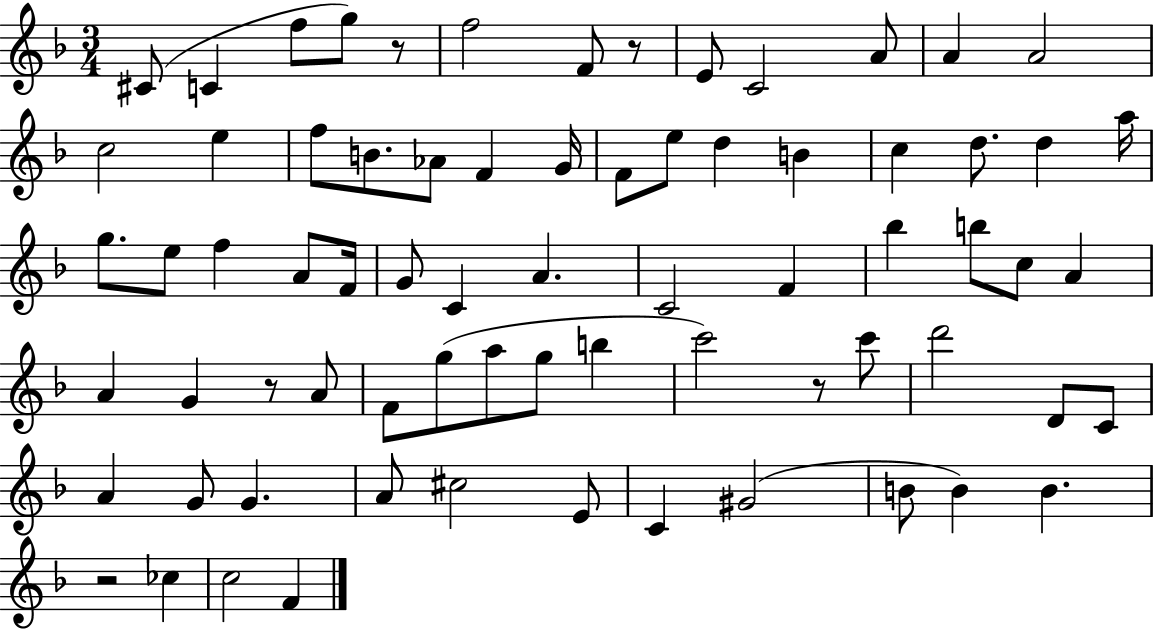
{
  \clef treble
  \numericTimeSignature
  \time 3/4
  \key f \major
  cis'8( c'4 f''8 g''8) r8 | f''2 f'8 r8 | e'8 c'2 a'8 | a'4 a'2 | \break c''2 e''4 | f''8 b'8. aes'8 f'4 g'16 | f'8 e''8 d''4 b'4 | c''4 d''8. d''4 a''16 | \break g''8. e''8 f''4 a'8 f'16 | g'8 c'4 a'4. | c'2 f'4 | bes''4 b''8 c''8 a'4 | \break a'4 g'4 r8 a'8 | f'8 g''8( a''8 g''8 b''4 | c'''2) r8 c'''8 | d'''2 d'8 c'8 | \break a'4 g'8 g'4. | a'8 cis''2 e'8 | c'4 gis'2( | b'8 b'4) b'4. | \break r2 ces''4 | c''2 f'4 | \bar "|."
}